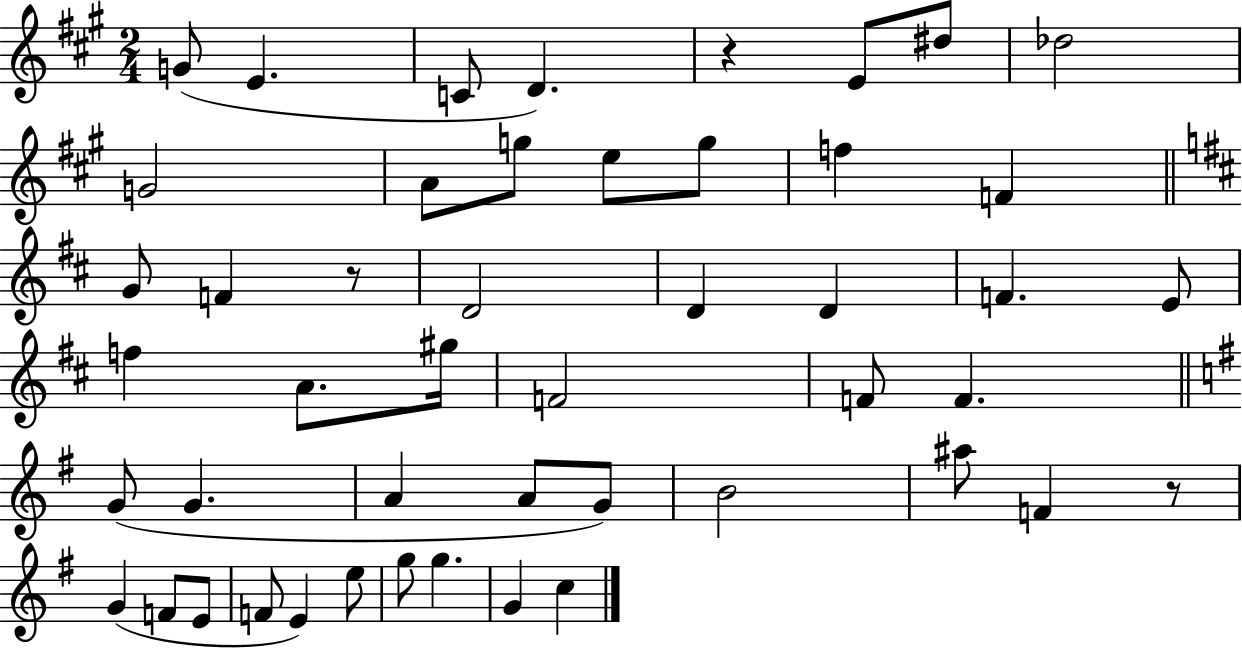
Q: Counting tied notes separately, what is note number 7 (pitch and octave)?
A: Db5